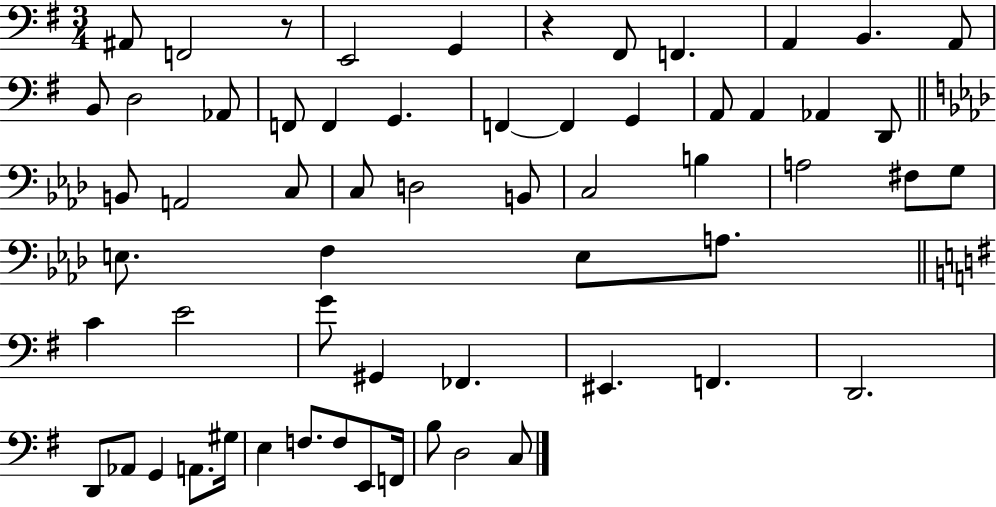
A#2/e F2/h R/e E2/h G2/q R/q F#2/e F2/q. A2/q B2/q. A2/e B2/e D3/h Ab2/e F2/e F2/q G2/q. F2/q F2/q G2/q A2/e A2/q Ab2/q D2/e B2/e A2/h C3/e C3/e D3/h B2/e C3/h B3/q A3/h F#3/e G3/e E3/e. F3/q E3/e A3/e. C4/q E4/h G4/e G#2/q Fb2/q. E#2/q. F2/q. D2/h. D2/e Ab2/e G2/q A2/e. G#3/s E3/q F3/e. F3/e E2/e F2/s B3/e D3/h C3/e